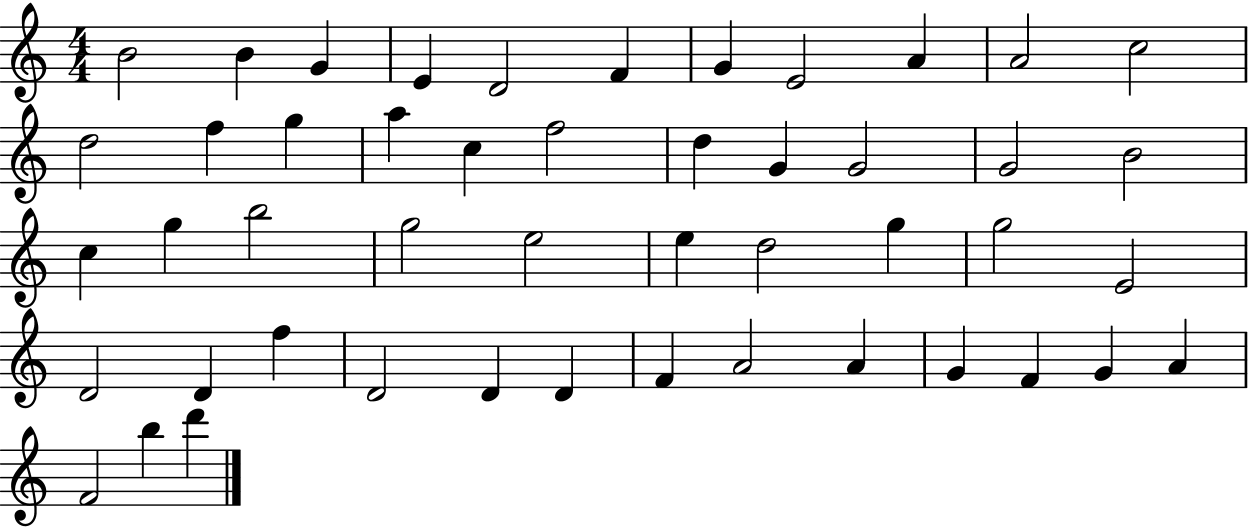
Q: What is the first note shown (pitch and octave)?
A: B4